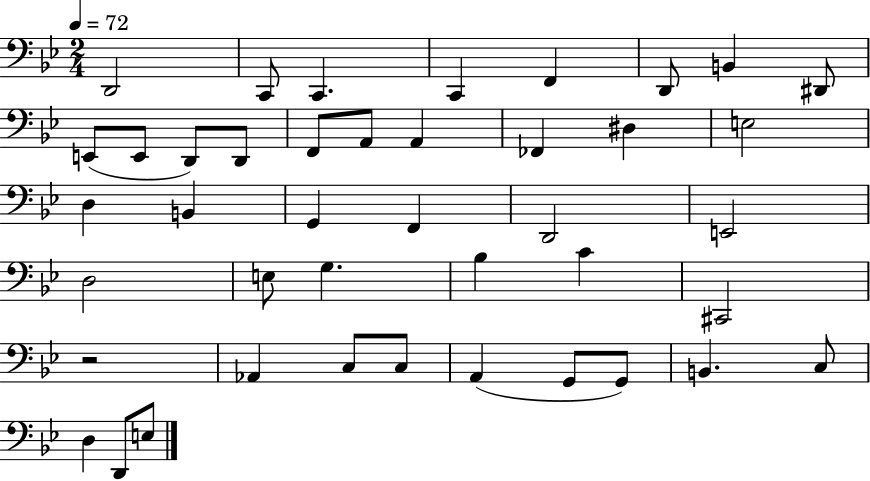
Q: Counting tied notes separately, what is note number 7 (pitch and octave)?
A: B2